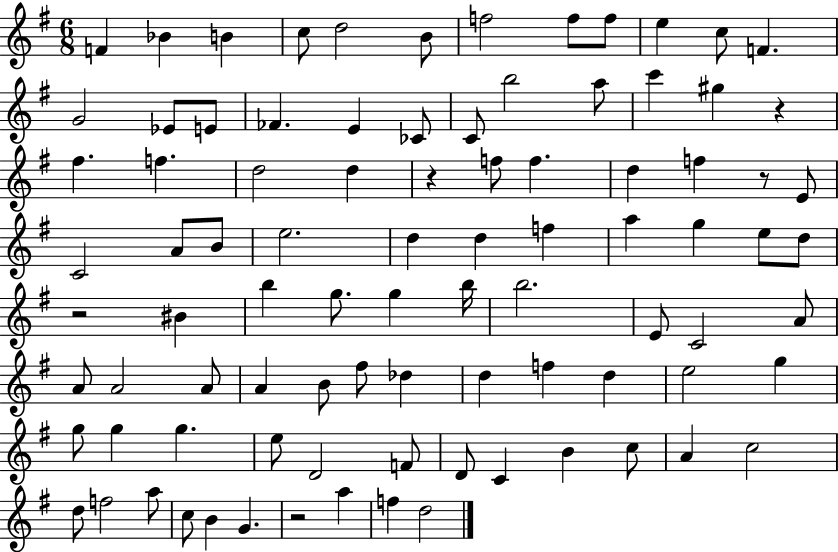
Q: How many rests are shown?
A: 5